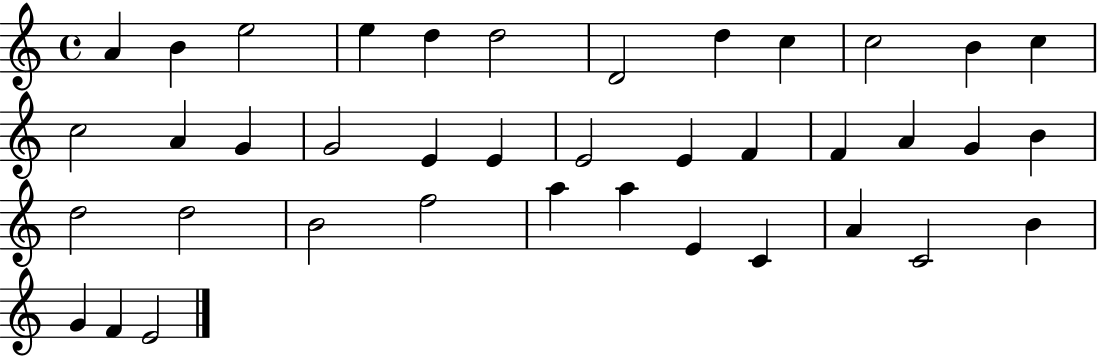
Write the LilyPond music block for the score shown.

{
  \clef treble
  \time 4/4
  \defaultTimeSignature
  \key c \major
  a'4 b'4 e''2 | e''4 d''4 d''2 | d'2 d''4 c''4 | c''2 b'4 c''4 | \break c''2 a'4 g'4 | g'2 e'4 e'4 | e'2 e'4 f'4 | f'4 a'4 g'4 b'4 | \break d''2 d''2 | b'2 f''2 | a''4 a''4 e'4 c'4 | a'4 c'2 b'4 | \break g'4 f'4 e'2 | \bar "|."
}